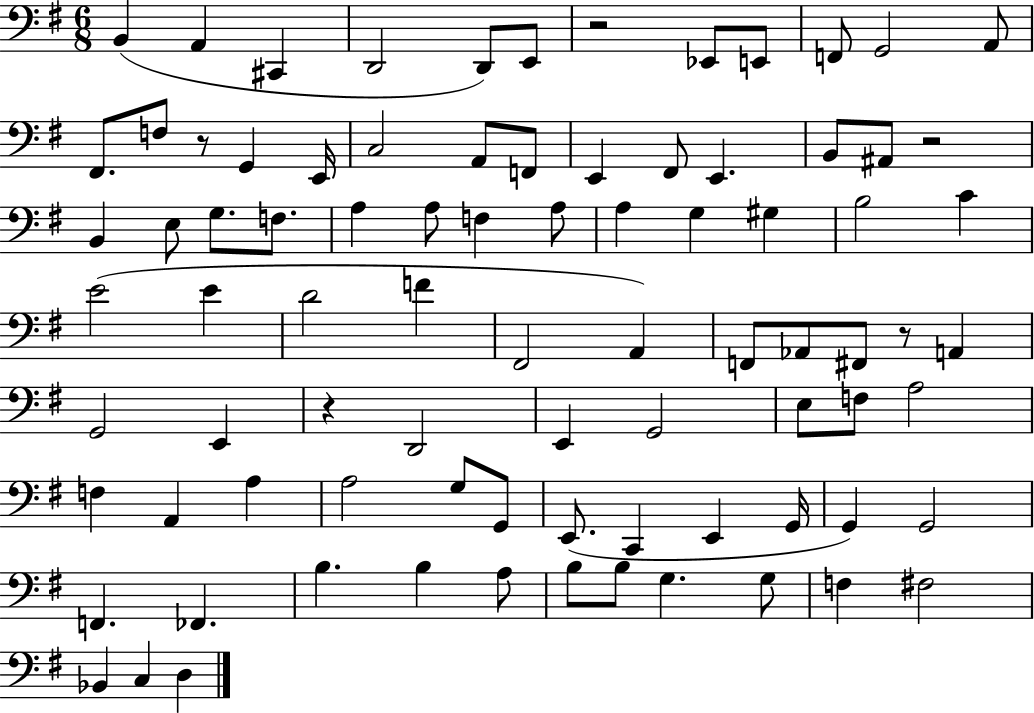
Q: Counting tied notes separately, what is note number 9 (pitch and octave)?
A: F2